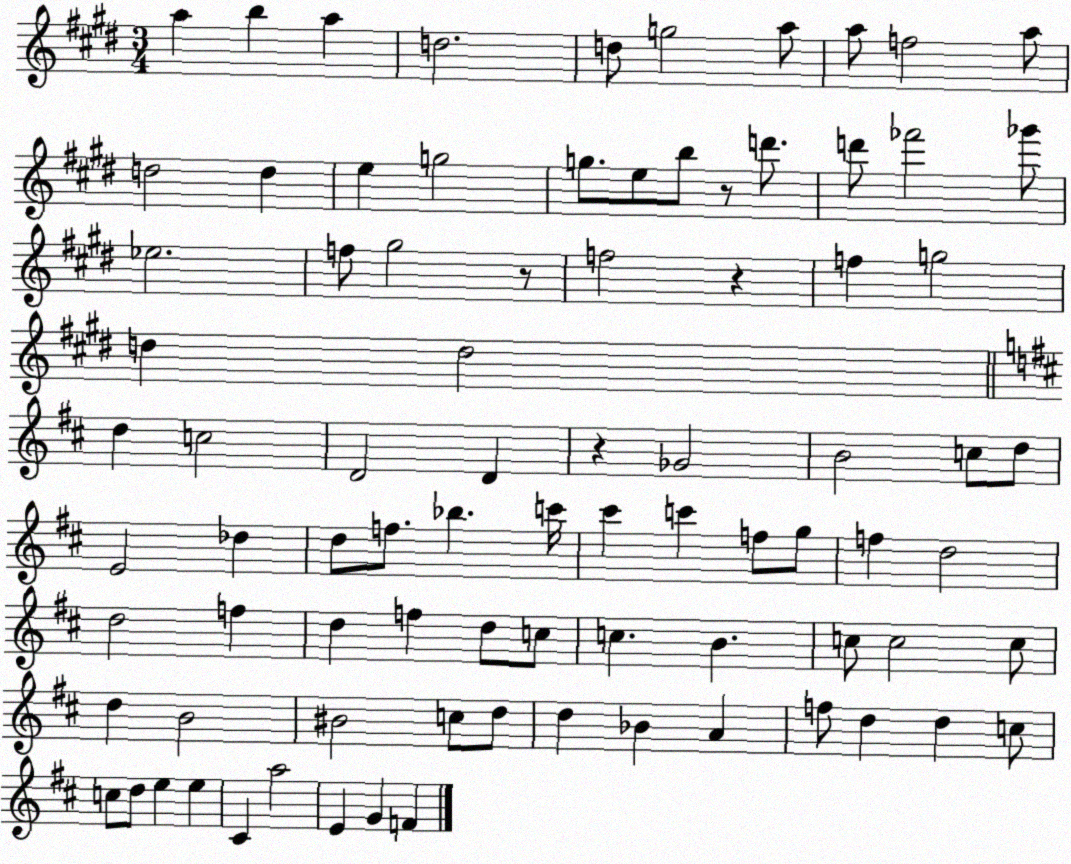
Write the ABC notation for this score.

X:1
T:
M:3/4
L:1/8
K:E
a2 b2 a2 | =d6 | =d =g4 a | a =f4 a |
=d4 =d2 | e2 =g4 | =g3/2 e b z =d'3/2 | =d' _f'4 _g' |
_e6 | =f g4 z | =f4 z2 | =f2 =g4 |
=d2 =d4 ||
K:D
d2 =c4 | D4 D2 | z2 _G4 | B4 =c d |
E4 _d2 | d =f3/2 _b3 =c'/2 | c'2 =c'2 =f g | =f2 d4 |
d4 =f2 | d2 =f2 d =c | =c3 B3 | =c =c4 =c |
d2 B4 | ^B4 =c d | d2 _B2 A2 | =f d2 d2 =c |
=c d e2 e2 | C2 a4 | E2 G2 =F2 |]